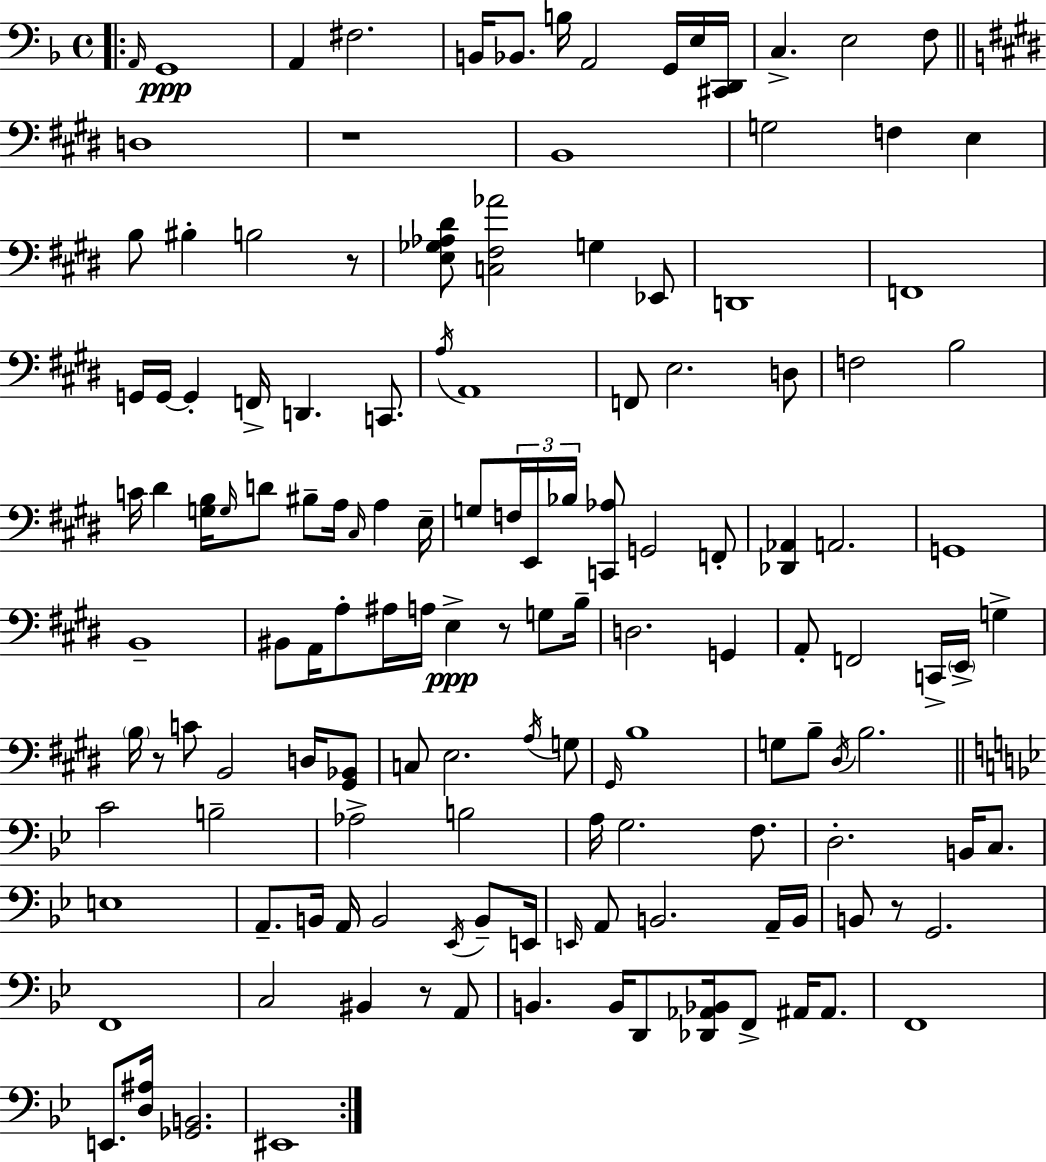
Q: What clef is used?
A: bass